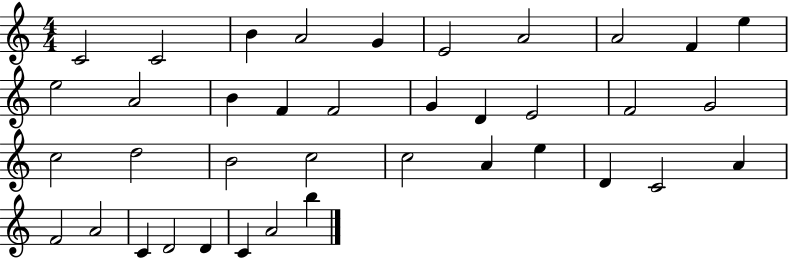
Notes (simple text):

C4/h C4/h B4/q A4/h G4/q E4/h A4/h A4/h F4/q E5/q E5/h A4/h B4/q F4/q F4/h G4/q D4/q E4/h F4/h G4/h C5/h D5/h B4/h C5/h C5/h A4/q E5/q D4/q C4/h A4/q F4/h A4/h C4/q D4/h D4/q C4/q A4/h B5/q